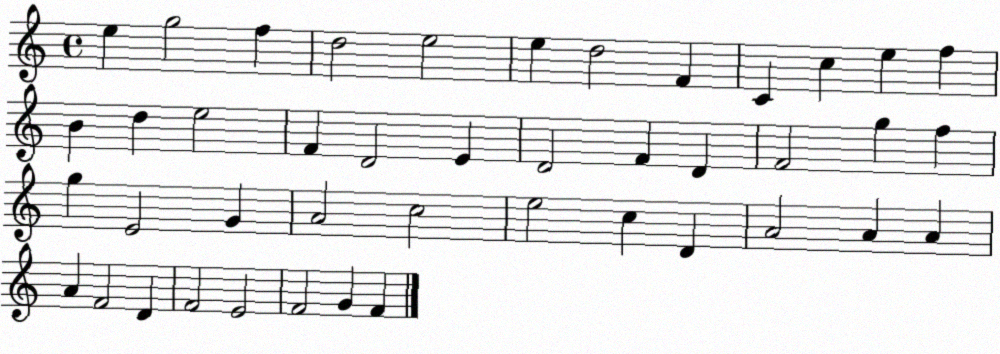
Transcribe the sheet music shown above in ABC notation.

X:1
T:
M:C
L:1/8
K:C
e2 g4 f2 | d4 e4 | e2 d4 F2 | C2 c2 e2 f2 |
B2 d2 e4 | F2 D4 E2 | D4 F2 D2 | F4 g2 f2 |
g2 E4 G2 | A4 c4 | e4 c2 D2 | A4 A2 A2 |
A2 F4 D2 | F4 E4 | F4 G2 F2 |]